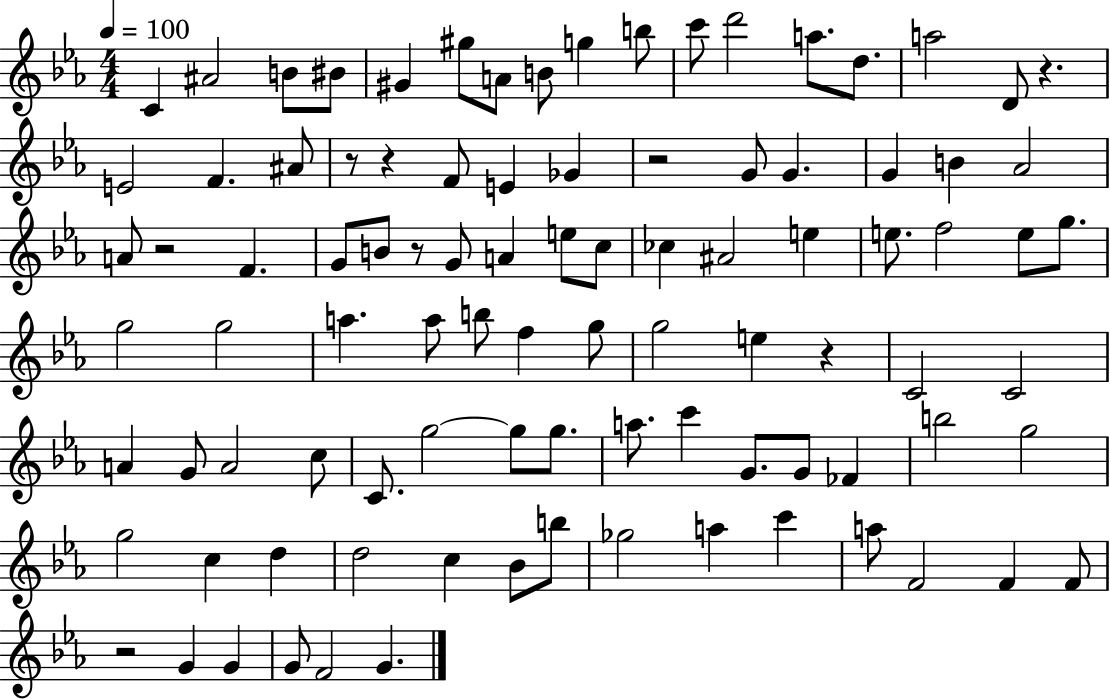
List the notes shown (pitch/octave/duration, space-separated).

C4/q A#4/h B4/e B#4/e G#4/q G#5/e A4/e B4/e G5/q B5/e C6/e D6/h A5/e. D5/e. A5/h D4/e R/q. E4/h F4/q. A#4/e R/e R/q F4/e E4/q Gb4/q R/h G4/e G4/q. G4/q B4/q Ab4/h A4/e R/h F4/q. G4/e B4/e R/e G4/e A4/q E5/e C5/e Cb5/q A#4/h E5/q E5/e. F5/h E5/e G5/e. G5/h G5/h A5/q. A5/e B5/e F5/q G5/e G5/h E5/q R/q C4/h C4/h A4/q G4/e A4/h C5/e C4/e. G5/h G5/e G5/e. A5/e. C6/q G4/e. G4/e Fb4/q B5/h G5/h G5/h C5/q D5/q D5/h C5/q Bb4/e B5/e Gb5/h A5/q C6/q A5/e F4/h F4/q F4/e R/h G4/q G4/q G4/e F4/h G4/q.